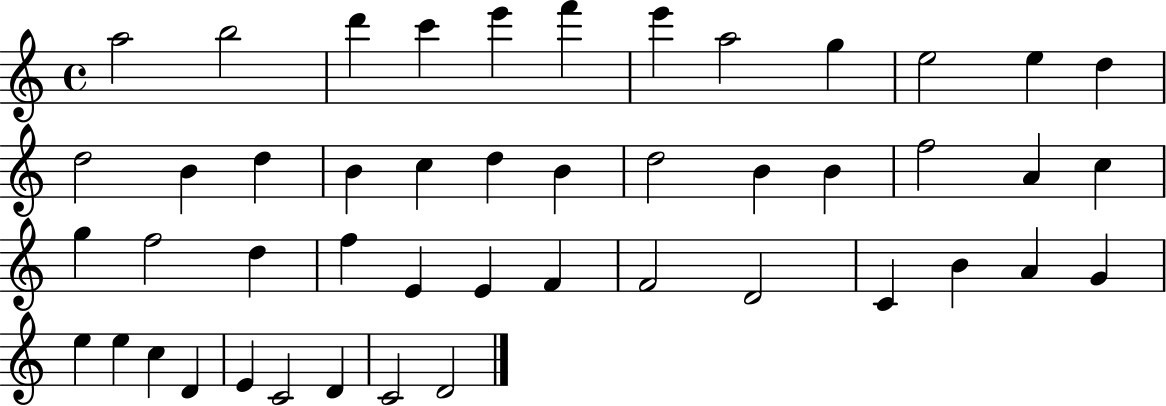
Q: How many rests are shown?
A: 0